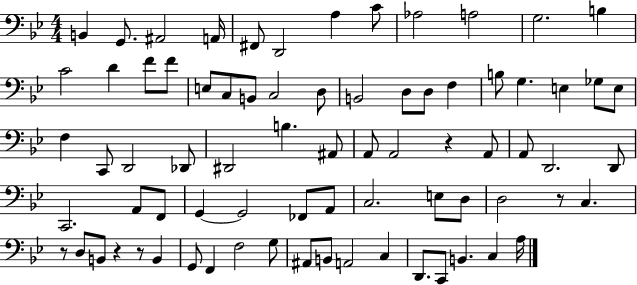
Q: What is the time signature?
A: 4/4